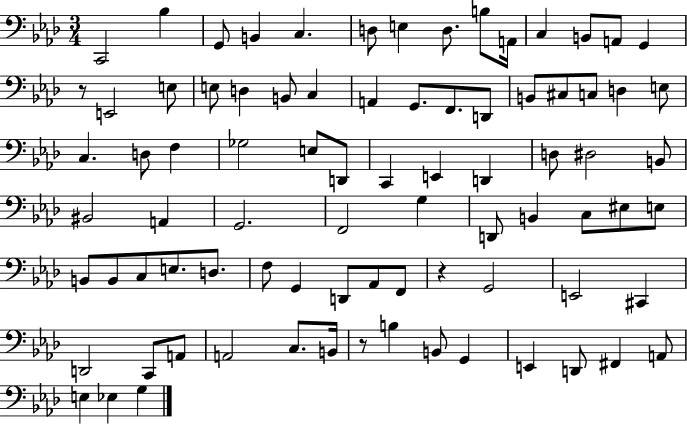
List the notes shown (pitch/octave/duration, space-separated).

C2/h Bb3/q G2/e B2/q C3/q. D3/e E3/q D3/e. B3/e A2/s C3/q B2/e A2/e G2/q R/e E2/h E3/e E3/e D3/q B2/e C3/q A2/q G2/e. F2/e. D2/e B2/e C#3/e C3/e D3/q E3/e C3/q. D3/e F3/q Gb3/h E3/e D2/e C2/q E2/q D2/q D3/e D#3/h B2/e B#2/h A2/q G2/h. F2/h G3/q D2/e B2/q C3/e E#3/e E3/e B2/e B2/e C3/e E3/e. D3/e. F3/e G2/q D2/e Ab2/e F2/e R/q G2/h E2/h C#2/q D2/h C2/e A2/e A2/h C3/e. B2/s R/e B3/q B2/e G2/q E2/q D2/e F#2/q A2/e E3/q Eb3/q G3/q